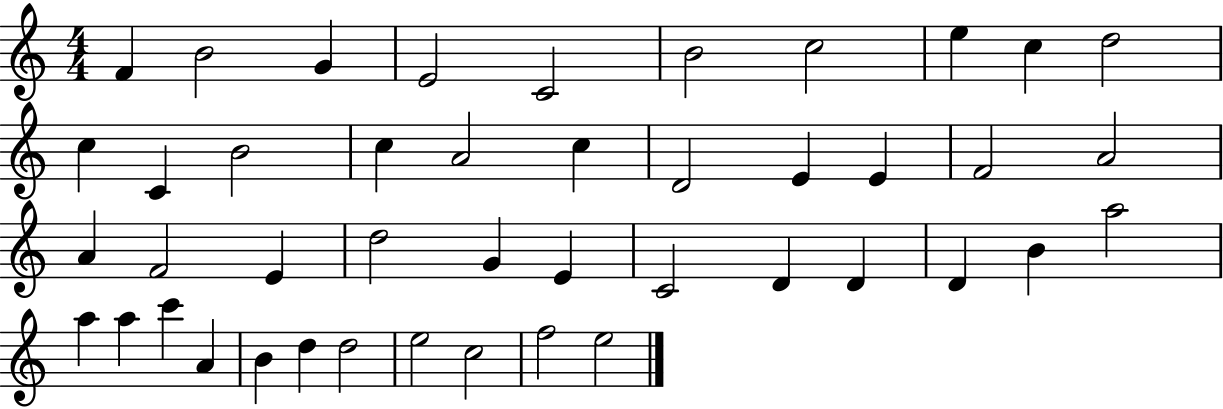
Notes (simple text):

F4/q B4/h G4/q E4/h C4/h B4/h C5/h E5/q C5/q D5/h C5/q C4/q B4/h C5/q A4/h C5/q D4/h E4/q E4/q F4/h A4/h A4/q F4/h E4/q D5/h G4/q E4/q C4/h D4/q D4/q D4/q B4/q A5/h A5/q A5/q C6/q A4/q B4/q D5/q D5/h E5/h C5/h F5/h E5/h